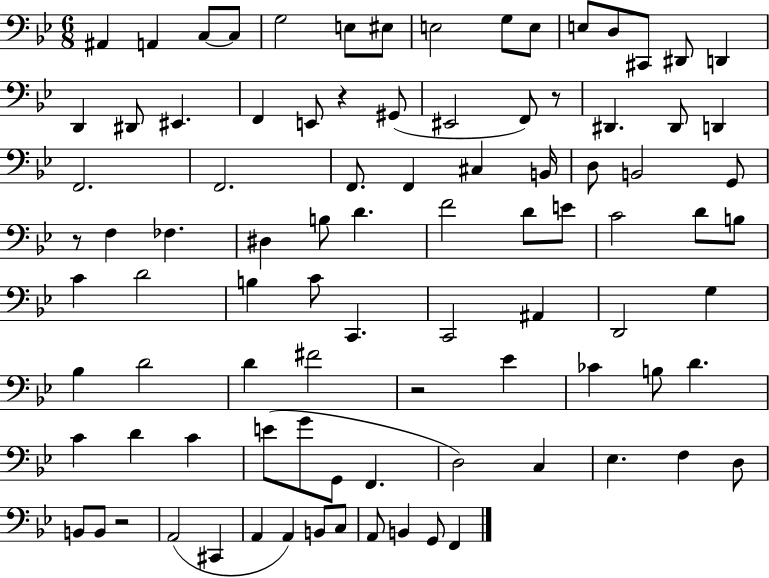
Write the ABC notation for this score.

X:1
T:
M:6/8
L:1/8
K:Bb clef=bass
^A,,2 =A,,2 C,- C, | G,4 =E, ^E, | =E,4 G, =E, | =E, D, ^C,, ^D,, =D,,2 |
D,,2 ^D,, ^E,,3 | F,,2 =E,, z2 (^G,, | ^E,,4 F,,) z | ^D,,3 ^D,, =D,,2 |
F,,6 | F,,6 | F,,3/2 F,,2 ^C,2 =B,,/2 | D, =B,,4 G,, |
z F,2 _F,3 | ^D,2 =B, =D3 | F4 D =E | C4 D =B, |
C2 D4 | =B,2 C C,,3 | C,,4 ^A,,2 | D,,4 G,2 |
B,2 D4 | D2 ^F4 | z4 E2 | _C2 =B, D3 |
C2 D2 C2 | (=E G G,, F,,3 | D,4) C,2 | E,3 F,2 D, |
=B,, =B,, z4 | (A,,4 ^C,,2 | A,,2 A,,2) =B,, C, | A,, =B,,2 G,, F,,2 |]